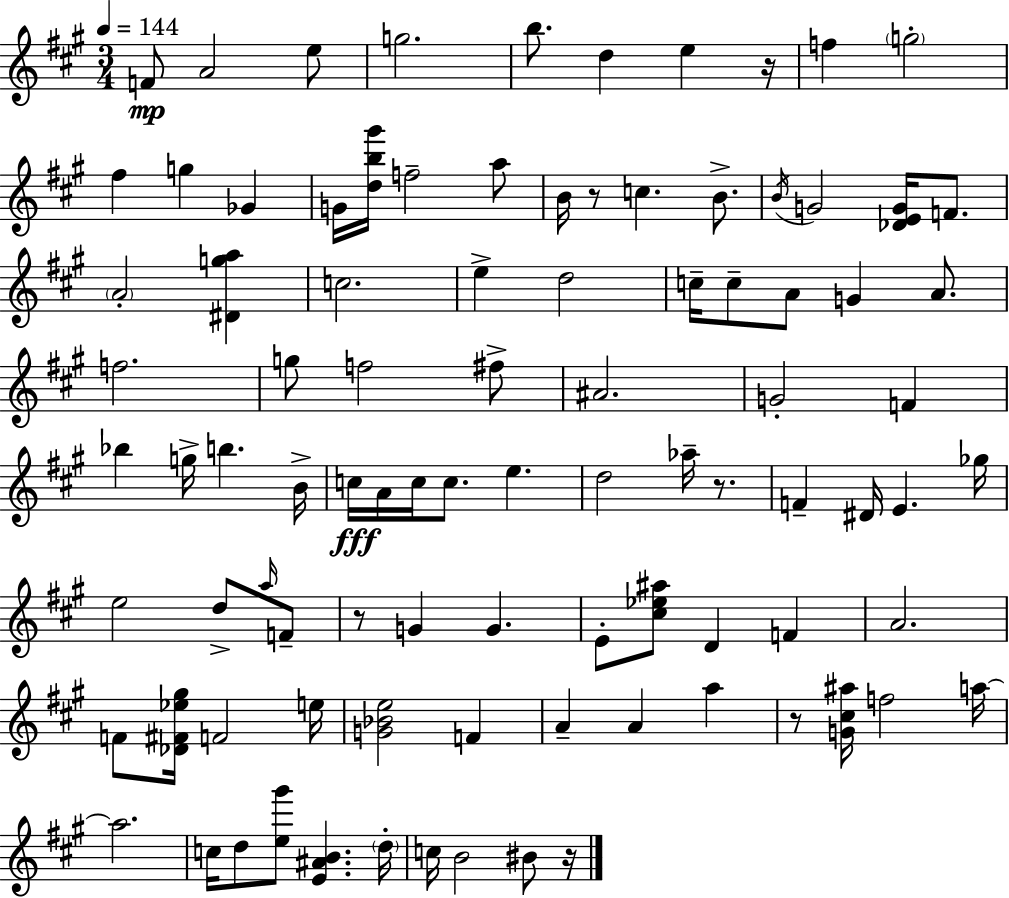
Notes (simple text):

F4/e A4/h E5/e G5/h. B5/e. D5/q E5/q R/s F5/q G5/h F#5/q G5/q Gb4/q G4/s [D5,B5,G#6]/s F5/h A5/e B4/s R/e C5/q. B4/e. {B4/s} G4/h [Db4,E4,G4]/s F4/e. A4/h [D#4,G5,A5]/q C5/h. E5/q D5/h C5/s C5/e A4/e G4/q A4/e. F5/h. G5/e F5/h F#5/e A#4/h. G4/h F4/q Bb5/q G5/s B5/q. B4/s C5/s A4/s C5/s C5/e. E5/q. D5/h Ab5/s R/e. F4/q D#4/s E4/q. Gb5/s E5/h D5/e {A5/s} F4/e R/e G4/q G4/q. E4/e [C#5,Eb5,A#5]/e D4/q F4/q A4/h. F4/e [Db4,F#4,Eb5,G#5]/s F4/h E5/s [G4,Bb4,E5]/h F4/q A4/q A4/q A5/q R/e [G4,C#5,A#5]/s F5/h A5/s A5/h. C5/s D5/e [E5,G#6]/e [E4,A#4,B4]/q. D5/s C5/s B4/h B#4/e R/s